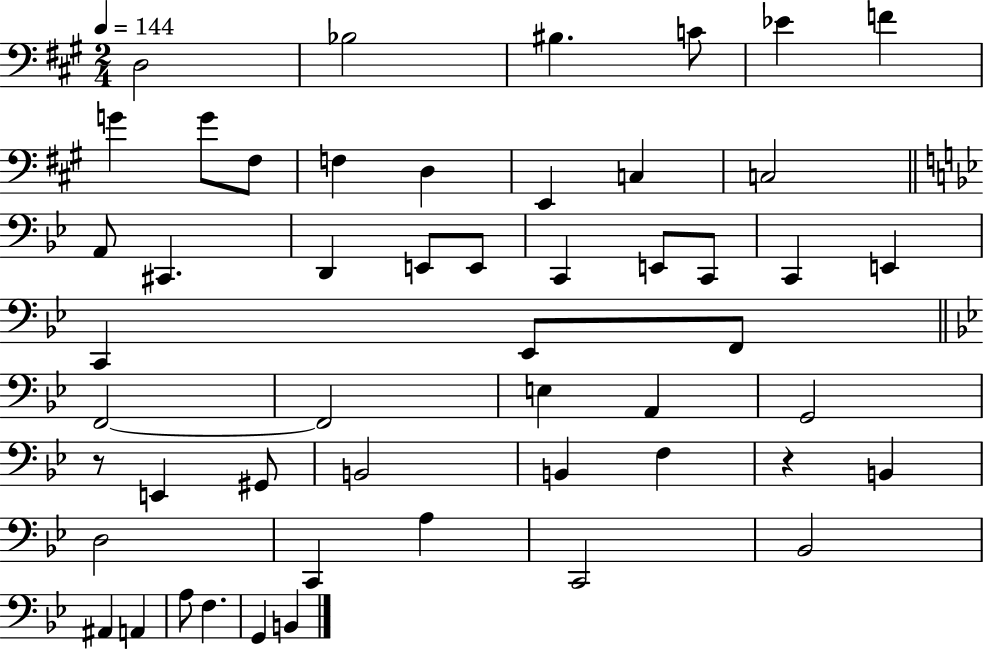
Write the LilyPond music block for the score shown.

{
  \clef bass
  \numericTimeSignature
  \time 2/4
  \key a \major
  \tempo 4 = 144
  d2 | bes2 | bis4. c'8 | ees'4 f'4 | \break g'4 g'8 fis8 | f4 d4 | e,4 c4 | c2 | \break \bar "||" \break \key bes \major a,8 cis,4. | d,4 e,8 e,8 | c,4 e,8 c,8 | c,4 e,4 | \break c,4 ees,8 f,8 | \bar "||" \break \key bes \major f,2~ | f,2 | e4 a,4 | g,2 | \break r8 e,4 gis,8 | b,2 | b,4 f4 | r4 b,4 | \break d2 | c,4 a4 | c,2 | bes,2 | \break ais,4 a,4 | a8 f4. | g,4 b,4 | \bar "|."
}